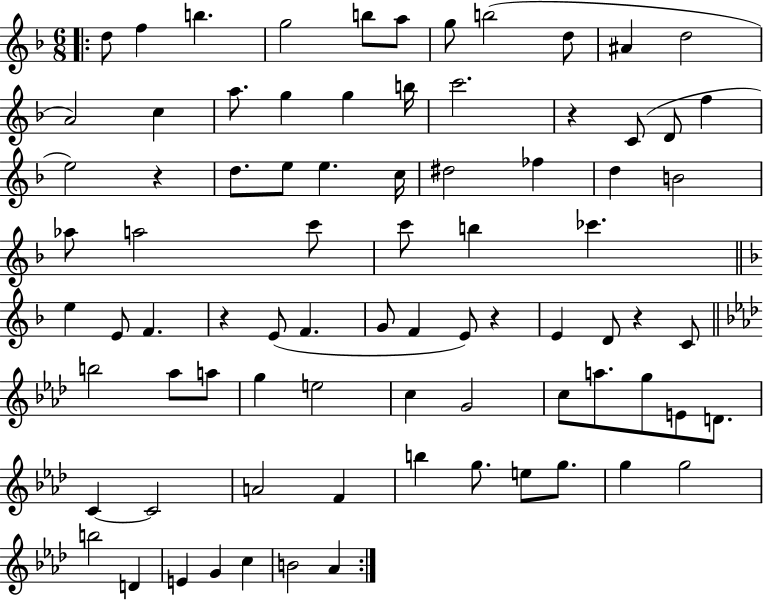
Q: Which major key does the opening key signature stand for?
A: F major